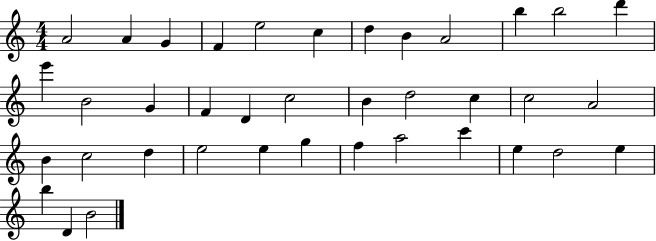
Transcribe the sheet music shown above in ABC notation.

X:1
T:
M:4/4
L:1/8
K:C
A4 A2 G2 | F2 e4 c2 | d2 B2 A4 | b2 b4 d'2 |
e'2 B4 G2 | F2 D2 c4 | B2 d4 c2 | c4 A4 |
B2 c4 d2 | e4 e2 g2 | f2 a4 c'2 | e2 d4 e2 |
b2 D2 B4 |]